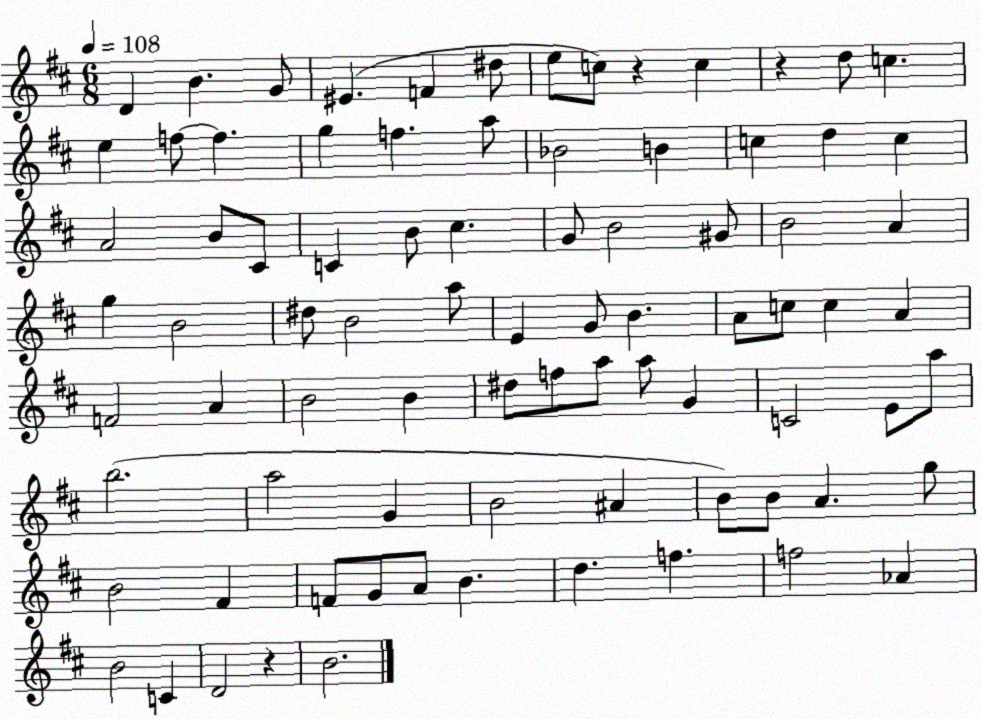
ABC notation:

X:1
T:
M:6/8
L:1/8
Q:1/4=108
K:D
D2 B3 G | (^E3 =F2 ^d | e =c) z2 =c2 | z2 d =c3 |
e2 =f- =f3 | g2 =f3 a | _B4 =B2 | =c2 d2 =c2 |
A4 B C | =C2 B ^c3 | G B4 ^G | B4 A2 |
g2 B4 | ^d B4 a | E2 G B3 | A =c =c2 A2 |
=F4 A2 | B4 B2 | ^d =f a a G2 | =C4 E a |
(b6 | a4 G2 | B4 ^A2 | B) B A3 g |
B4 F2 | =F G A B3 | d3 =f3 | =f4 _A2 |
B4 =C2 | D4 z2 | B6 |]